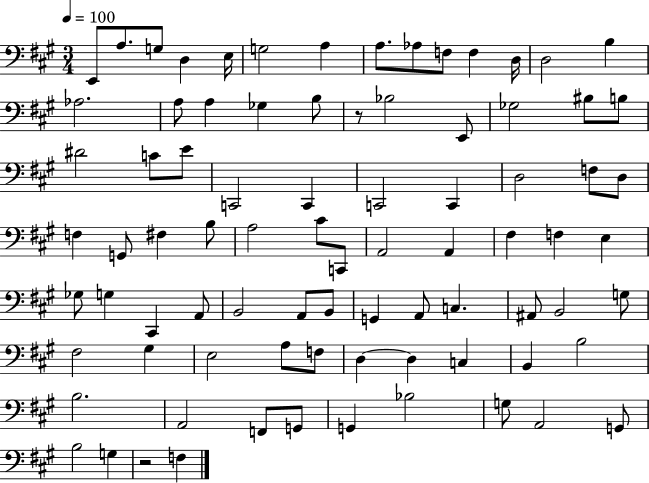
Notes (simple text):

E2/e A3/e. G3/e D3/q E3/s G3/h A3/q A3/e. Ab3/e F3/e F3/q D3/s D3/h B3/q Ab3/h. A3/e A3/q Gb3/q B3/e R/e Bb3/h E2/e Gb3/h B#3/e B3/e D#4/h C4/e E4/e C2/h C2/q C2/h C2/q D3/h F3/e D3/e F3/q G2/e F#3/q B3/e A3/h C#4/e C2/e A2/h A2/q F#3/q F3/q E3/q Gb3/e G3/q C#2/q A2/e B2/h A2/e B2/e G2/q A2/e C3/q. A#2/e B2/h G3/e F#3/h G#3/q E3/h A3/e F3/e D3/q D3/q C3/q B2/q B3/h B3/h. A2/h F2/e G2/e G2/q Bb3/h G3/e A2/h G2/e B3/h G3/q R/h F3/q